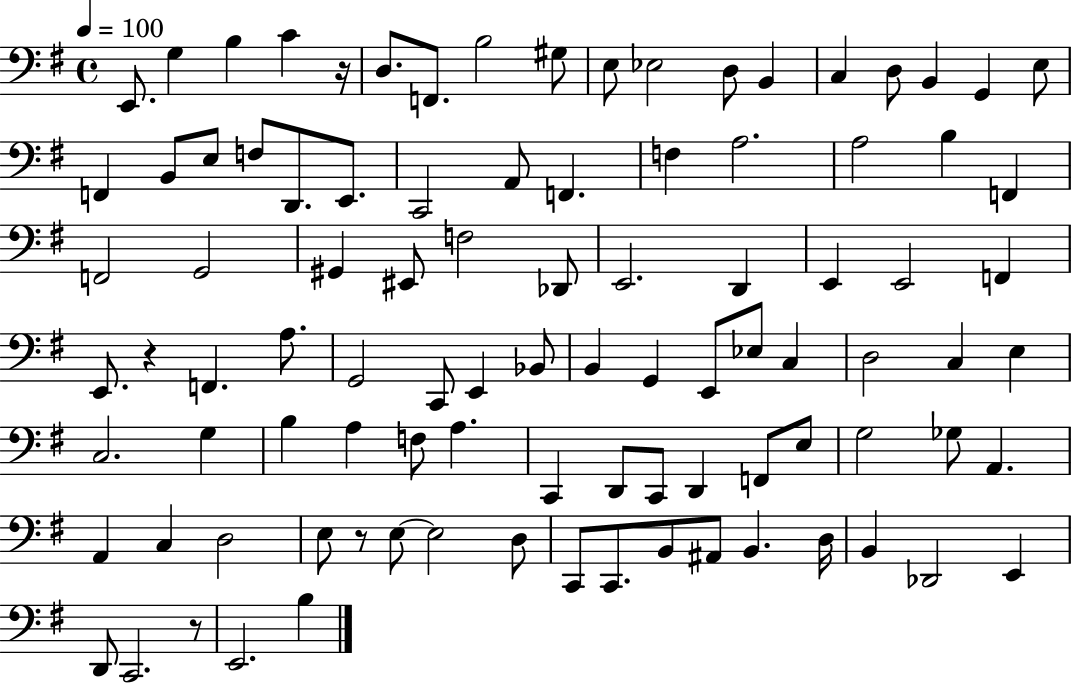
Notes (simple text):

E2/e. G3/q B3/q C4/q R/s D3/e. F2/e. B3/h G#3/e E3/e Eb3/h D3/e B2/q C3/q D3/e B2/q G2/q E3/e F2/q B2/e E3/e F3/e D2/e. E2/e. C2/h A2/e F2/q. F3/q A3/h. A3/h B3/q F2/q F2/h G2/h G#2/q E#2/e F3/h Db2/e E2/h. D2/q E2/q E2/h F2/q E2/e. R/q F2/q. A3/e. G2/h C2/e E2/q Bb2/e B2/q G2/q E2/e Eb3/e C3/q D3/h C3/q E3/q C3/h. G3/q B3/q A3/q F3/e A3/q. C2/q D2/e C2/e D2/q F2/e E3/e G3/h Gb3/e A2/q. A2/q C3/q D3/h E3/e R/e E3/e E3/h D3/e C2/e C2/e. B2/e A#2/e B2/q. D3/s B2/q Db2/h E2/q D2/e C2/h. R/e E2/h. B3/q